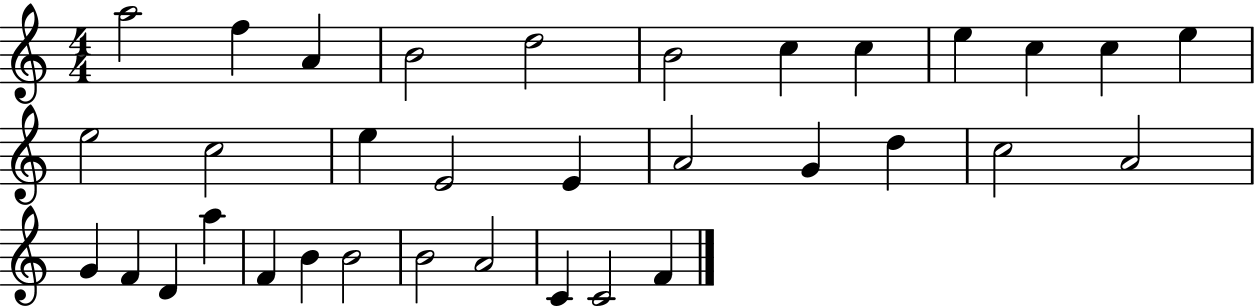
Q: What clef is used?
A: treble